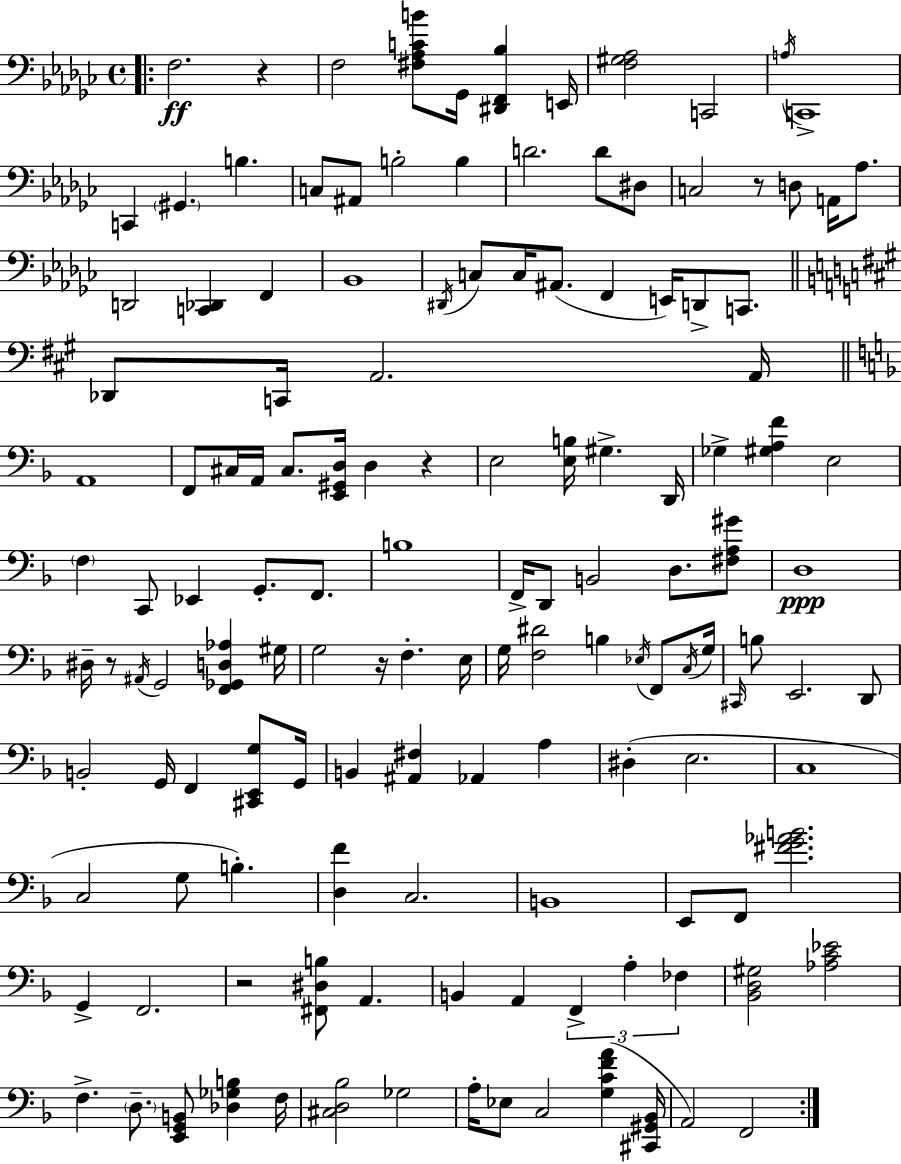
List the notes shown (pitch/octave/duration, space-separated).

F3/h. R/q F3/h [F#3,Ab3,C4,B4]/e Gb2/s [D#2,F2,Bb3]/q E2/s [F3,G#3,Ab3]/h C2/h {A3/s} C2/w C2/q G#2/q. B3/q. C3/e A#2/e B3/h B3/q D4/h. D4/e D#3/e C3/h R/e D3/e A2/s Ab3/e. D2/h [C2,Db2]/q F2/q Bb2/w {D#2/s} C3/e C3/s A#2/e. F2/q E2/s D2/e C2/e. Db2/e C2/s A2/h. A2/s A2/w F2/e C#3/s A2/s C#3/e. [E2,G#2,D3]/s D3/q R/q E3/h [E3,B3]/s G#3/q. D2/s Gb3/q [G#3,A3,F4]/q E3/h F3/q C2/e Eb2/q G2/e. F2/e. B3/w F2/s D2/e B2/h D3/e. [F#3,A3,G#4]/e D3/w D#3/s R/e {A#2/s} G2/h [F2,Gb2,D3,Ab3]/q G#3/s G3/h R/s F3/q. E3/s G3/s [F3,D#4]/h B3/q {Eb3/s} F2/e {C3/s} G3/s {C#2/s} B3/e E2/h. D2/e B2/h G2/s F2/q [C#2,E2,G3]/e G2/s B2/q [A#2,F#3]/q Ab2/q A3/q D#3/q E3/h. C3/w C3/h G3/e B3/q. [D3,F4]/q C3/h. B2/w E2/e F2/e [F#4,G4,Ab4,B4]/h. G2/q F2/h. R/h [F#2,D#3,B3]/e A2/q. B2/q A2/q 3(F2/q A3/q Fb3/q) [Bb2,D3,G#3]/h [Ab3,C4,Eb4]/h F3/q. D3/e. [E2,G2,B2]/e [Db3,Gb3,B3]/q F3/s [C#3,D3,Bb3]/h Gb3/h A3/s Eb3/e C3/h [G3,C4,F4,A4]/q [C#2,G#2,Bb2]/s A2/h F2/h